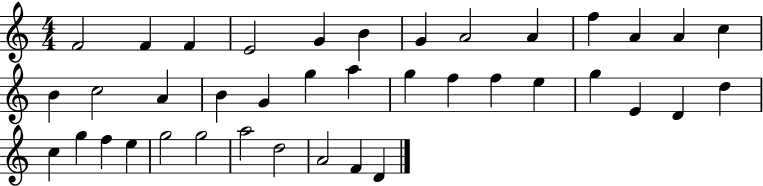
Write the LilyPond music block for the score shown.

{
  \clef treble
  \numericTimeSignature
  \time 4/4
  \key c \major
  f'2 f'4 f'4 | e'2 g'4 b'4 | g'4 a'2 a'4 | f''4 a'4 a'4 c''4 | \break b'4 c''2 a'4 | b'4 g'4 g''4 a''4 | g''4 f''4 f''4 e''4 | g''4 e'4 d'4 d''4 | \break c''4 g''4 f''4 e''4 | g''2 g''2 | a''2 d''2 | a'2 f'4 d'4 | \break \bar "|."
}